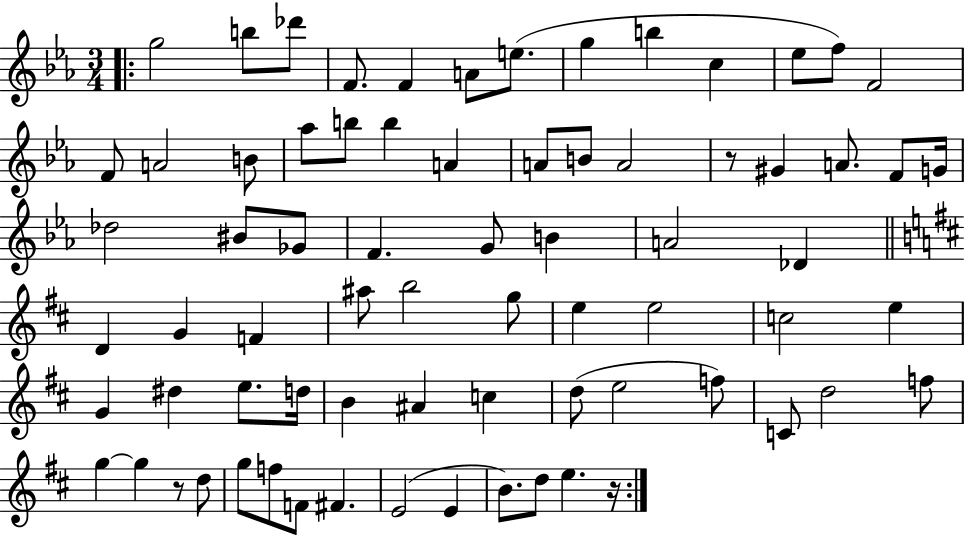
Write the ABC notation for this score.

X:1
T:
M:3/4
L:1/8
K:Eb
|: g4 =b _d' | F3/2 F2 =A (=e3/2 | g2 =b2 c2 | e f) F4 |
F =A4 =B | a =b =b2 =A2 | =A =B =A4 | z ^G2 =A3/2 F =G/2 |
_d4 ^B _G | F3 G =B2 | =A4 _D2 ||
K:D
D2 G2 =F2 | ^a b4 g | e2 e4 | =c4 e2 |
G2 ^d2 e3/2 =d/2 | B2 ^A2 =c2 | (d e4 =f) | =C d4 =f |
g2- g2 z d | g =f =F ^F3 | (E4 E2 | B3/2) d e3 z/2 :|